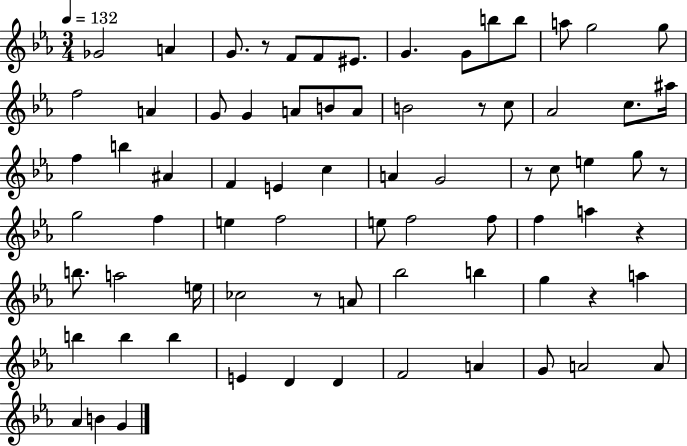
{
  \clef treble
  \numericTimeSignature
  \time 3/4
  \key ees \major
  \tempo 4 = 132
  ges'2 a'4 | g'8. r8 f'8 f'8 eis'8. | g'4. g'8 b''8 b''8 | a''8 g''2 g''8 | \break f''2 a'4 | g'8 g'4 a'8 b'8 a'8 | b'2 r8 c''8 | aes'2 c''8. ais''16 | \break f''4 b''4 ais'4 | f'4 e'4 c''4 | a'4 g'2 | r8 c''8 e''4 g''8 r8 | \break g''2 f''4 | e''4 f''2 | e''8 f''2 f''8 | f''4 a''4 r4 | \break b''8. a''2 e''16 | ces''2 r8 a'8 | bes''2 b''4 | g''4 r4 a''4 | \break b''4 b''4 b''4 | e'4 d'4 d'4 | f'2 a'4 | g'8 a'2 a'8 | \break aes'4 b'4 g'4 | \bar "|."
}